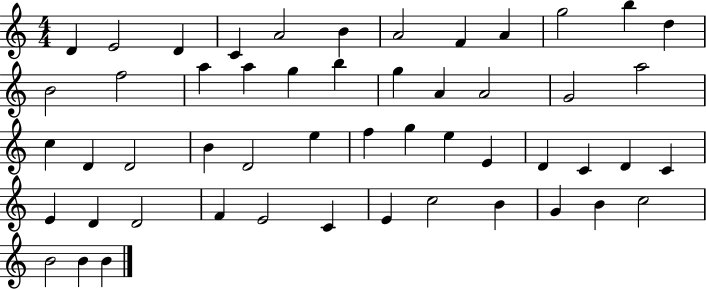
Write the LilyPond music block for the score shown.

{
  \clef treble
  \numericTimeSignature
  \time 4/4
  \key c \major
  d'4 e'2 d'4 | c'4 a'2 b'4 | a'2 f'4 a'4 | g''2 b''4 d''4 | \break b'2 f''2 | a''4 a''4 g''4 b''4 | g''4 a'4 a'2 | g'2 a''2 | \break c''4 d'4 d'2 | b'4 d'2 e''4 | f''4 g''4 e''4 e'4 | d'4 c'4 d'4 c'4 | \break e'4 d'4 d'2 | f'4 e'2 c'4 | e'4 c''2 b'4 | g'4 b'4 c''2 | \break b'2 b'4 b'4 | \bar "|."
}